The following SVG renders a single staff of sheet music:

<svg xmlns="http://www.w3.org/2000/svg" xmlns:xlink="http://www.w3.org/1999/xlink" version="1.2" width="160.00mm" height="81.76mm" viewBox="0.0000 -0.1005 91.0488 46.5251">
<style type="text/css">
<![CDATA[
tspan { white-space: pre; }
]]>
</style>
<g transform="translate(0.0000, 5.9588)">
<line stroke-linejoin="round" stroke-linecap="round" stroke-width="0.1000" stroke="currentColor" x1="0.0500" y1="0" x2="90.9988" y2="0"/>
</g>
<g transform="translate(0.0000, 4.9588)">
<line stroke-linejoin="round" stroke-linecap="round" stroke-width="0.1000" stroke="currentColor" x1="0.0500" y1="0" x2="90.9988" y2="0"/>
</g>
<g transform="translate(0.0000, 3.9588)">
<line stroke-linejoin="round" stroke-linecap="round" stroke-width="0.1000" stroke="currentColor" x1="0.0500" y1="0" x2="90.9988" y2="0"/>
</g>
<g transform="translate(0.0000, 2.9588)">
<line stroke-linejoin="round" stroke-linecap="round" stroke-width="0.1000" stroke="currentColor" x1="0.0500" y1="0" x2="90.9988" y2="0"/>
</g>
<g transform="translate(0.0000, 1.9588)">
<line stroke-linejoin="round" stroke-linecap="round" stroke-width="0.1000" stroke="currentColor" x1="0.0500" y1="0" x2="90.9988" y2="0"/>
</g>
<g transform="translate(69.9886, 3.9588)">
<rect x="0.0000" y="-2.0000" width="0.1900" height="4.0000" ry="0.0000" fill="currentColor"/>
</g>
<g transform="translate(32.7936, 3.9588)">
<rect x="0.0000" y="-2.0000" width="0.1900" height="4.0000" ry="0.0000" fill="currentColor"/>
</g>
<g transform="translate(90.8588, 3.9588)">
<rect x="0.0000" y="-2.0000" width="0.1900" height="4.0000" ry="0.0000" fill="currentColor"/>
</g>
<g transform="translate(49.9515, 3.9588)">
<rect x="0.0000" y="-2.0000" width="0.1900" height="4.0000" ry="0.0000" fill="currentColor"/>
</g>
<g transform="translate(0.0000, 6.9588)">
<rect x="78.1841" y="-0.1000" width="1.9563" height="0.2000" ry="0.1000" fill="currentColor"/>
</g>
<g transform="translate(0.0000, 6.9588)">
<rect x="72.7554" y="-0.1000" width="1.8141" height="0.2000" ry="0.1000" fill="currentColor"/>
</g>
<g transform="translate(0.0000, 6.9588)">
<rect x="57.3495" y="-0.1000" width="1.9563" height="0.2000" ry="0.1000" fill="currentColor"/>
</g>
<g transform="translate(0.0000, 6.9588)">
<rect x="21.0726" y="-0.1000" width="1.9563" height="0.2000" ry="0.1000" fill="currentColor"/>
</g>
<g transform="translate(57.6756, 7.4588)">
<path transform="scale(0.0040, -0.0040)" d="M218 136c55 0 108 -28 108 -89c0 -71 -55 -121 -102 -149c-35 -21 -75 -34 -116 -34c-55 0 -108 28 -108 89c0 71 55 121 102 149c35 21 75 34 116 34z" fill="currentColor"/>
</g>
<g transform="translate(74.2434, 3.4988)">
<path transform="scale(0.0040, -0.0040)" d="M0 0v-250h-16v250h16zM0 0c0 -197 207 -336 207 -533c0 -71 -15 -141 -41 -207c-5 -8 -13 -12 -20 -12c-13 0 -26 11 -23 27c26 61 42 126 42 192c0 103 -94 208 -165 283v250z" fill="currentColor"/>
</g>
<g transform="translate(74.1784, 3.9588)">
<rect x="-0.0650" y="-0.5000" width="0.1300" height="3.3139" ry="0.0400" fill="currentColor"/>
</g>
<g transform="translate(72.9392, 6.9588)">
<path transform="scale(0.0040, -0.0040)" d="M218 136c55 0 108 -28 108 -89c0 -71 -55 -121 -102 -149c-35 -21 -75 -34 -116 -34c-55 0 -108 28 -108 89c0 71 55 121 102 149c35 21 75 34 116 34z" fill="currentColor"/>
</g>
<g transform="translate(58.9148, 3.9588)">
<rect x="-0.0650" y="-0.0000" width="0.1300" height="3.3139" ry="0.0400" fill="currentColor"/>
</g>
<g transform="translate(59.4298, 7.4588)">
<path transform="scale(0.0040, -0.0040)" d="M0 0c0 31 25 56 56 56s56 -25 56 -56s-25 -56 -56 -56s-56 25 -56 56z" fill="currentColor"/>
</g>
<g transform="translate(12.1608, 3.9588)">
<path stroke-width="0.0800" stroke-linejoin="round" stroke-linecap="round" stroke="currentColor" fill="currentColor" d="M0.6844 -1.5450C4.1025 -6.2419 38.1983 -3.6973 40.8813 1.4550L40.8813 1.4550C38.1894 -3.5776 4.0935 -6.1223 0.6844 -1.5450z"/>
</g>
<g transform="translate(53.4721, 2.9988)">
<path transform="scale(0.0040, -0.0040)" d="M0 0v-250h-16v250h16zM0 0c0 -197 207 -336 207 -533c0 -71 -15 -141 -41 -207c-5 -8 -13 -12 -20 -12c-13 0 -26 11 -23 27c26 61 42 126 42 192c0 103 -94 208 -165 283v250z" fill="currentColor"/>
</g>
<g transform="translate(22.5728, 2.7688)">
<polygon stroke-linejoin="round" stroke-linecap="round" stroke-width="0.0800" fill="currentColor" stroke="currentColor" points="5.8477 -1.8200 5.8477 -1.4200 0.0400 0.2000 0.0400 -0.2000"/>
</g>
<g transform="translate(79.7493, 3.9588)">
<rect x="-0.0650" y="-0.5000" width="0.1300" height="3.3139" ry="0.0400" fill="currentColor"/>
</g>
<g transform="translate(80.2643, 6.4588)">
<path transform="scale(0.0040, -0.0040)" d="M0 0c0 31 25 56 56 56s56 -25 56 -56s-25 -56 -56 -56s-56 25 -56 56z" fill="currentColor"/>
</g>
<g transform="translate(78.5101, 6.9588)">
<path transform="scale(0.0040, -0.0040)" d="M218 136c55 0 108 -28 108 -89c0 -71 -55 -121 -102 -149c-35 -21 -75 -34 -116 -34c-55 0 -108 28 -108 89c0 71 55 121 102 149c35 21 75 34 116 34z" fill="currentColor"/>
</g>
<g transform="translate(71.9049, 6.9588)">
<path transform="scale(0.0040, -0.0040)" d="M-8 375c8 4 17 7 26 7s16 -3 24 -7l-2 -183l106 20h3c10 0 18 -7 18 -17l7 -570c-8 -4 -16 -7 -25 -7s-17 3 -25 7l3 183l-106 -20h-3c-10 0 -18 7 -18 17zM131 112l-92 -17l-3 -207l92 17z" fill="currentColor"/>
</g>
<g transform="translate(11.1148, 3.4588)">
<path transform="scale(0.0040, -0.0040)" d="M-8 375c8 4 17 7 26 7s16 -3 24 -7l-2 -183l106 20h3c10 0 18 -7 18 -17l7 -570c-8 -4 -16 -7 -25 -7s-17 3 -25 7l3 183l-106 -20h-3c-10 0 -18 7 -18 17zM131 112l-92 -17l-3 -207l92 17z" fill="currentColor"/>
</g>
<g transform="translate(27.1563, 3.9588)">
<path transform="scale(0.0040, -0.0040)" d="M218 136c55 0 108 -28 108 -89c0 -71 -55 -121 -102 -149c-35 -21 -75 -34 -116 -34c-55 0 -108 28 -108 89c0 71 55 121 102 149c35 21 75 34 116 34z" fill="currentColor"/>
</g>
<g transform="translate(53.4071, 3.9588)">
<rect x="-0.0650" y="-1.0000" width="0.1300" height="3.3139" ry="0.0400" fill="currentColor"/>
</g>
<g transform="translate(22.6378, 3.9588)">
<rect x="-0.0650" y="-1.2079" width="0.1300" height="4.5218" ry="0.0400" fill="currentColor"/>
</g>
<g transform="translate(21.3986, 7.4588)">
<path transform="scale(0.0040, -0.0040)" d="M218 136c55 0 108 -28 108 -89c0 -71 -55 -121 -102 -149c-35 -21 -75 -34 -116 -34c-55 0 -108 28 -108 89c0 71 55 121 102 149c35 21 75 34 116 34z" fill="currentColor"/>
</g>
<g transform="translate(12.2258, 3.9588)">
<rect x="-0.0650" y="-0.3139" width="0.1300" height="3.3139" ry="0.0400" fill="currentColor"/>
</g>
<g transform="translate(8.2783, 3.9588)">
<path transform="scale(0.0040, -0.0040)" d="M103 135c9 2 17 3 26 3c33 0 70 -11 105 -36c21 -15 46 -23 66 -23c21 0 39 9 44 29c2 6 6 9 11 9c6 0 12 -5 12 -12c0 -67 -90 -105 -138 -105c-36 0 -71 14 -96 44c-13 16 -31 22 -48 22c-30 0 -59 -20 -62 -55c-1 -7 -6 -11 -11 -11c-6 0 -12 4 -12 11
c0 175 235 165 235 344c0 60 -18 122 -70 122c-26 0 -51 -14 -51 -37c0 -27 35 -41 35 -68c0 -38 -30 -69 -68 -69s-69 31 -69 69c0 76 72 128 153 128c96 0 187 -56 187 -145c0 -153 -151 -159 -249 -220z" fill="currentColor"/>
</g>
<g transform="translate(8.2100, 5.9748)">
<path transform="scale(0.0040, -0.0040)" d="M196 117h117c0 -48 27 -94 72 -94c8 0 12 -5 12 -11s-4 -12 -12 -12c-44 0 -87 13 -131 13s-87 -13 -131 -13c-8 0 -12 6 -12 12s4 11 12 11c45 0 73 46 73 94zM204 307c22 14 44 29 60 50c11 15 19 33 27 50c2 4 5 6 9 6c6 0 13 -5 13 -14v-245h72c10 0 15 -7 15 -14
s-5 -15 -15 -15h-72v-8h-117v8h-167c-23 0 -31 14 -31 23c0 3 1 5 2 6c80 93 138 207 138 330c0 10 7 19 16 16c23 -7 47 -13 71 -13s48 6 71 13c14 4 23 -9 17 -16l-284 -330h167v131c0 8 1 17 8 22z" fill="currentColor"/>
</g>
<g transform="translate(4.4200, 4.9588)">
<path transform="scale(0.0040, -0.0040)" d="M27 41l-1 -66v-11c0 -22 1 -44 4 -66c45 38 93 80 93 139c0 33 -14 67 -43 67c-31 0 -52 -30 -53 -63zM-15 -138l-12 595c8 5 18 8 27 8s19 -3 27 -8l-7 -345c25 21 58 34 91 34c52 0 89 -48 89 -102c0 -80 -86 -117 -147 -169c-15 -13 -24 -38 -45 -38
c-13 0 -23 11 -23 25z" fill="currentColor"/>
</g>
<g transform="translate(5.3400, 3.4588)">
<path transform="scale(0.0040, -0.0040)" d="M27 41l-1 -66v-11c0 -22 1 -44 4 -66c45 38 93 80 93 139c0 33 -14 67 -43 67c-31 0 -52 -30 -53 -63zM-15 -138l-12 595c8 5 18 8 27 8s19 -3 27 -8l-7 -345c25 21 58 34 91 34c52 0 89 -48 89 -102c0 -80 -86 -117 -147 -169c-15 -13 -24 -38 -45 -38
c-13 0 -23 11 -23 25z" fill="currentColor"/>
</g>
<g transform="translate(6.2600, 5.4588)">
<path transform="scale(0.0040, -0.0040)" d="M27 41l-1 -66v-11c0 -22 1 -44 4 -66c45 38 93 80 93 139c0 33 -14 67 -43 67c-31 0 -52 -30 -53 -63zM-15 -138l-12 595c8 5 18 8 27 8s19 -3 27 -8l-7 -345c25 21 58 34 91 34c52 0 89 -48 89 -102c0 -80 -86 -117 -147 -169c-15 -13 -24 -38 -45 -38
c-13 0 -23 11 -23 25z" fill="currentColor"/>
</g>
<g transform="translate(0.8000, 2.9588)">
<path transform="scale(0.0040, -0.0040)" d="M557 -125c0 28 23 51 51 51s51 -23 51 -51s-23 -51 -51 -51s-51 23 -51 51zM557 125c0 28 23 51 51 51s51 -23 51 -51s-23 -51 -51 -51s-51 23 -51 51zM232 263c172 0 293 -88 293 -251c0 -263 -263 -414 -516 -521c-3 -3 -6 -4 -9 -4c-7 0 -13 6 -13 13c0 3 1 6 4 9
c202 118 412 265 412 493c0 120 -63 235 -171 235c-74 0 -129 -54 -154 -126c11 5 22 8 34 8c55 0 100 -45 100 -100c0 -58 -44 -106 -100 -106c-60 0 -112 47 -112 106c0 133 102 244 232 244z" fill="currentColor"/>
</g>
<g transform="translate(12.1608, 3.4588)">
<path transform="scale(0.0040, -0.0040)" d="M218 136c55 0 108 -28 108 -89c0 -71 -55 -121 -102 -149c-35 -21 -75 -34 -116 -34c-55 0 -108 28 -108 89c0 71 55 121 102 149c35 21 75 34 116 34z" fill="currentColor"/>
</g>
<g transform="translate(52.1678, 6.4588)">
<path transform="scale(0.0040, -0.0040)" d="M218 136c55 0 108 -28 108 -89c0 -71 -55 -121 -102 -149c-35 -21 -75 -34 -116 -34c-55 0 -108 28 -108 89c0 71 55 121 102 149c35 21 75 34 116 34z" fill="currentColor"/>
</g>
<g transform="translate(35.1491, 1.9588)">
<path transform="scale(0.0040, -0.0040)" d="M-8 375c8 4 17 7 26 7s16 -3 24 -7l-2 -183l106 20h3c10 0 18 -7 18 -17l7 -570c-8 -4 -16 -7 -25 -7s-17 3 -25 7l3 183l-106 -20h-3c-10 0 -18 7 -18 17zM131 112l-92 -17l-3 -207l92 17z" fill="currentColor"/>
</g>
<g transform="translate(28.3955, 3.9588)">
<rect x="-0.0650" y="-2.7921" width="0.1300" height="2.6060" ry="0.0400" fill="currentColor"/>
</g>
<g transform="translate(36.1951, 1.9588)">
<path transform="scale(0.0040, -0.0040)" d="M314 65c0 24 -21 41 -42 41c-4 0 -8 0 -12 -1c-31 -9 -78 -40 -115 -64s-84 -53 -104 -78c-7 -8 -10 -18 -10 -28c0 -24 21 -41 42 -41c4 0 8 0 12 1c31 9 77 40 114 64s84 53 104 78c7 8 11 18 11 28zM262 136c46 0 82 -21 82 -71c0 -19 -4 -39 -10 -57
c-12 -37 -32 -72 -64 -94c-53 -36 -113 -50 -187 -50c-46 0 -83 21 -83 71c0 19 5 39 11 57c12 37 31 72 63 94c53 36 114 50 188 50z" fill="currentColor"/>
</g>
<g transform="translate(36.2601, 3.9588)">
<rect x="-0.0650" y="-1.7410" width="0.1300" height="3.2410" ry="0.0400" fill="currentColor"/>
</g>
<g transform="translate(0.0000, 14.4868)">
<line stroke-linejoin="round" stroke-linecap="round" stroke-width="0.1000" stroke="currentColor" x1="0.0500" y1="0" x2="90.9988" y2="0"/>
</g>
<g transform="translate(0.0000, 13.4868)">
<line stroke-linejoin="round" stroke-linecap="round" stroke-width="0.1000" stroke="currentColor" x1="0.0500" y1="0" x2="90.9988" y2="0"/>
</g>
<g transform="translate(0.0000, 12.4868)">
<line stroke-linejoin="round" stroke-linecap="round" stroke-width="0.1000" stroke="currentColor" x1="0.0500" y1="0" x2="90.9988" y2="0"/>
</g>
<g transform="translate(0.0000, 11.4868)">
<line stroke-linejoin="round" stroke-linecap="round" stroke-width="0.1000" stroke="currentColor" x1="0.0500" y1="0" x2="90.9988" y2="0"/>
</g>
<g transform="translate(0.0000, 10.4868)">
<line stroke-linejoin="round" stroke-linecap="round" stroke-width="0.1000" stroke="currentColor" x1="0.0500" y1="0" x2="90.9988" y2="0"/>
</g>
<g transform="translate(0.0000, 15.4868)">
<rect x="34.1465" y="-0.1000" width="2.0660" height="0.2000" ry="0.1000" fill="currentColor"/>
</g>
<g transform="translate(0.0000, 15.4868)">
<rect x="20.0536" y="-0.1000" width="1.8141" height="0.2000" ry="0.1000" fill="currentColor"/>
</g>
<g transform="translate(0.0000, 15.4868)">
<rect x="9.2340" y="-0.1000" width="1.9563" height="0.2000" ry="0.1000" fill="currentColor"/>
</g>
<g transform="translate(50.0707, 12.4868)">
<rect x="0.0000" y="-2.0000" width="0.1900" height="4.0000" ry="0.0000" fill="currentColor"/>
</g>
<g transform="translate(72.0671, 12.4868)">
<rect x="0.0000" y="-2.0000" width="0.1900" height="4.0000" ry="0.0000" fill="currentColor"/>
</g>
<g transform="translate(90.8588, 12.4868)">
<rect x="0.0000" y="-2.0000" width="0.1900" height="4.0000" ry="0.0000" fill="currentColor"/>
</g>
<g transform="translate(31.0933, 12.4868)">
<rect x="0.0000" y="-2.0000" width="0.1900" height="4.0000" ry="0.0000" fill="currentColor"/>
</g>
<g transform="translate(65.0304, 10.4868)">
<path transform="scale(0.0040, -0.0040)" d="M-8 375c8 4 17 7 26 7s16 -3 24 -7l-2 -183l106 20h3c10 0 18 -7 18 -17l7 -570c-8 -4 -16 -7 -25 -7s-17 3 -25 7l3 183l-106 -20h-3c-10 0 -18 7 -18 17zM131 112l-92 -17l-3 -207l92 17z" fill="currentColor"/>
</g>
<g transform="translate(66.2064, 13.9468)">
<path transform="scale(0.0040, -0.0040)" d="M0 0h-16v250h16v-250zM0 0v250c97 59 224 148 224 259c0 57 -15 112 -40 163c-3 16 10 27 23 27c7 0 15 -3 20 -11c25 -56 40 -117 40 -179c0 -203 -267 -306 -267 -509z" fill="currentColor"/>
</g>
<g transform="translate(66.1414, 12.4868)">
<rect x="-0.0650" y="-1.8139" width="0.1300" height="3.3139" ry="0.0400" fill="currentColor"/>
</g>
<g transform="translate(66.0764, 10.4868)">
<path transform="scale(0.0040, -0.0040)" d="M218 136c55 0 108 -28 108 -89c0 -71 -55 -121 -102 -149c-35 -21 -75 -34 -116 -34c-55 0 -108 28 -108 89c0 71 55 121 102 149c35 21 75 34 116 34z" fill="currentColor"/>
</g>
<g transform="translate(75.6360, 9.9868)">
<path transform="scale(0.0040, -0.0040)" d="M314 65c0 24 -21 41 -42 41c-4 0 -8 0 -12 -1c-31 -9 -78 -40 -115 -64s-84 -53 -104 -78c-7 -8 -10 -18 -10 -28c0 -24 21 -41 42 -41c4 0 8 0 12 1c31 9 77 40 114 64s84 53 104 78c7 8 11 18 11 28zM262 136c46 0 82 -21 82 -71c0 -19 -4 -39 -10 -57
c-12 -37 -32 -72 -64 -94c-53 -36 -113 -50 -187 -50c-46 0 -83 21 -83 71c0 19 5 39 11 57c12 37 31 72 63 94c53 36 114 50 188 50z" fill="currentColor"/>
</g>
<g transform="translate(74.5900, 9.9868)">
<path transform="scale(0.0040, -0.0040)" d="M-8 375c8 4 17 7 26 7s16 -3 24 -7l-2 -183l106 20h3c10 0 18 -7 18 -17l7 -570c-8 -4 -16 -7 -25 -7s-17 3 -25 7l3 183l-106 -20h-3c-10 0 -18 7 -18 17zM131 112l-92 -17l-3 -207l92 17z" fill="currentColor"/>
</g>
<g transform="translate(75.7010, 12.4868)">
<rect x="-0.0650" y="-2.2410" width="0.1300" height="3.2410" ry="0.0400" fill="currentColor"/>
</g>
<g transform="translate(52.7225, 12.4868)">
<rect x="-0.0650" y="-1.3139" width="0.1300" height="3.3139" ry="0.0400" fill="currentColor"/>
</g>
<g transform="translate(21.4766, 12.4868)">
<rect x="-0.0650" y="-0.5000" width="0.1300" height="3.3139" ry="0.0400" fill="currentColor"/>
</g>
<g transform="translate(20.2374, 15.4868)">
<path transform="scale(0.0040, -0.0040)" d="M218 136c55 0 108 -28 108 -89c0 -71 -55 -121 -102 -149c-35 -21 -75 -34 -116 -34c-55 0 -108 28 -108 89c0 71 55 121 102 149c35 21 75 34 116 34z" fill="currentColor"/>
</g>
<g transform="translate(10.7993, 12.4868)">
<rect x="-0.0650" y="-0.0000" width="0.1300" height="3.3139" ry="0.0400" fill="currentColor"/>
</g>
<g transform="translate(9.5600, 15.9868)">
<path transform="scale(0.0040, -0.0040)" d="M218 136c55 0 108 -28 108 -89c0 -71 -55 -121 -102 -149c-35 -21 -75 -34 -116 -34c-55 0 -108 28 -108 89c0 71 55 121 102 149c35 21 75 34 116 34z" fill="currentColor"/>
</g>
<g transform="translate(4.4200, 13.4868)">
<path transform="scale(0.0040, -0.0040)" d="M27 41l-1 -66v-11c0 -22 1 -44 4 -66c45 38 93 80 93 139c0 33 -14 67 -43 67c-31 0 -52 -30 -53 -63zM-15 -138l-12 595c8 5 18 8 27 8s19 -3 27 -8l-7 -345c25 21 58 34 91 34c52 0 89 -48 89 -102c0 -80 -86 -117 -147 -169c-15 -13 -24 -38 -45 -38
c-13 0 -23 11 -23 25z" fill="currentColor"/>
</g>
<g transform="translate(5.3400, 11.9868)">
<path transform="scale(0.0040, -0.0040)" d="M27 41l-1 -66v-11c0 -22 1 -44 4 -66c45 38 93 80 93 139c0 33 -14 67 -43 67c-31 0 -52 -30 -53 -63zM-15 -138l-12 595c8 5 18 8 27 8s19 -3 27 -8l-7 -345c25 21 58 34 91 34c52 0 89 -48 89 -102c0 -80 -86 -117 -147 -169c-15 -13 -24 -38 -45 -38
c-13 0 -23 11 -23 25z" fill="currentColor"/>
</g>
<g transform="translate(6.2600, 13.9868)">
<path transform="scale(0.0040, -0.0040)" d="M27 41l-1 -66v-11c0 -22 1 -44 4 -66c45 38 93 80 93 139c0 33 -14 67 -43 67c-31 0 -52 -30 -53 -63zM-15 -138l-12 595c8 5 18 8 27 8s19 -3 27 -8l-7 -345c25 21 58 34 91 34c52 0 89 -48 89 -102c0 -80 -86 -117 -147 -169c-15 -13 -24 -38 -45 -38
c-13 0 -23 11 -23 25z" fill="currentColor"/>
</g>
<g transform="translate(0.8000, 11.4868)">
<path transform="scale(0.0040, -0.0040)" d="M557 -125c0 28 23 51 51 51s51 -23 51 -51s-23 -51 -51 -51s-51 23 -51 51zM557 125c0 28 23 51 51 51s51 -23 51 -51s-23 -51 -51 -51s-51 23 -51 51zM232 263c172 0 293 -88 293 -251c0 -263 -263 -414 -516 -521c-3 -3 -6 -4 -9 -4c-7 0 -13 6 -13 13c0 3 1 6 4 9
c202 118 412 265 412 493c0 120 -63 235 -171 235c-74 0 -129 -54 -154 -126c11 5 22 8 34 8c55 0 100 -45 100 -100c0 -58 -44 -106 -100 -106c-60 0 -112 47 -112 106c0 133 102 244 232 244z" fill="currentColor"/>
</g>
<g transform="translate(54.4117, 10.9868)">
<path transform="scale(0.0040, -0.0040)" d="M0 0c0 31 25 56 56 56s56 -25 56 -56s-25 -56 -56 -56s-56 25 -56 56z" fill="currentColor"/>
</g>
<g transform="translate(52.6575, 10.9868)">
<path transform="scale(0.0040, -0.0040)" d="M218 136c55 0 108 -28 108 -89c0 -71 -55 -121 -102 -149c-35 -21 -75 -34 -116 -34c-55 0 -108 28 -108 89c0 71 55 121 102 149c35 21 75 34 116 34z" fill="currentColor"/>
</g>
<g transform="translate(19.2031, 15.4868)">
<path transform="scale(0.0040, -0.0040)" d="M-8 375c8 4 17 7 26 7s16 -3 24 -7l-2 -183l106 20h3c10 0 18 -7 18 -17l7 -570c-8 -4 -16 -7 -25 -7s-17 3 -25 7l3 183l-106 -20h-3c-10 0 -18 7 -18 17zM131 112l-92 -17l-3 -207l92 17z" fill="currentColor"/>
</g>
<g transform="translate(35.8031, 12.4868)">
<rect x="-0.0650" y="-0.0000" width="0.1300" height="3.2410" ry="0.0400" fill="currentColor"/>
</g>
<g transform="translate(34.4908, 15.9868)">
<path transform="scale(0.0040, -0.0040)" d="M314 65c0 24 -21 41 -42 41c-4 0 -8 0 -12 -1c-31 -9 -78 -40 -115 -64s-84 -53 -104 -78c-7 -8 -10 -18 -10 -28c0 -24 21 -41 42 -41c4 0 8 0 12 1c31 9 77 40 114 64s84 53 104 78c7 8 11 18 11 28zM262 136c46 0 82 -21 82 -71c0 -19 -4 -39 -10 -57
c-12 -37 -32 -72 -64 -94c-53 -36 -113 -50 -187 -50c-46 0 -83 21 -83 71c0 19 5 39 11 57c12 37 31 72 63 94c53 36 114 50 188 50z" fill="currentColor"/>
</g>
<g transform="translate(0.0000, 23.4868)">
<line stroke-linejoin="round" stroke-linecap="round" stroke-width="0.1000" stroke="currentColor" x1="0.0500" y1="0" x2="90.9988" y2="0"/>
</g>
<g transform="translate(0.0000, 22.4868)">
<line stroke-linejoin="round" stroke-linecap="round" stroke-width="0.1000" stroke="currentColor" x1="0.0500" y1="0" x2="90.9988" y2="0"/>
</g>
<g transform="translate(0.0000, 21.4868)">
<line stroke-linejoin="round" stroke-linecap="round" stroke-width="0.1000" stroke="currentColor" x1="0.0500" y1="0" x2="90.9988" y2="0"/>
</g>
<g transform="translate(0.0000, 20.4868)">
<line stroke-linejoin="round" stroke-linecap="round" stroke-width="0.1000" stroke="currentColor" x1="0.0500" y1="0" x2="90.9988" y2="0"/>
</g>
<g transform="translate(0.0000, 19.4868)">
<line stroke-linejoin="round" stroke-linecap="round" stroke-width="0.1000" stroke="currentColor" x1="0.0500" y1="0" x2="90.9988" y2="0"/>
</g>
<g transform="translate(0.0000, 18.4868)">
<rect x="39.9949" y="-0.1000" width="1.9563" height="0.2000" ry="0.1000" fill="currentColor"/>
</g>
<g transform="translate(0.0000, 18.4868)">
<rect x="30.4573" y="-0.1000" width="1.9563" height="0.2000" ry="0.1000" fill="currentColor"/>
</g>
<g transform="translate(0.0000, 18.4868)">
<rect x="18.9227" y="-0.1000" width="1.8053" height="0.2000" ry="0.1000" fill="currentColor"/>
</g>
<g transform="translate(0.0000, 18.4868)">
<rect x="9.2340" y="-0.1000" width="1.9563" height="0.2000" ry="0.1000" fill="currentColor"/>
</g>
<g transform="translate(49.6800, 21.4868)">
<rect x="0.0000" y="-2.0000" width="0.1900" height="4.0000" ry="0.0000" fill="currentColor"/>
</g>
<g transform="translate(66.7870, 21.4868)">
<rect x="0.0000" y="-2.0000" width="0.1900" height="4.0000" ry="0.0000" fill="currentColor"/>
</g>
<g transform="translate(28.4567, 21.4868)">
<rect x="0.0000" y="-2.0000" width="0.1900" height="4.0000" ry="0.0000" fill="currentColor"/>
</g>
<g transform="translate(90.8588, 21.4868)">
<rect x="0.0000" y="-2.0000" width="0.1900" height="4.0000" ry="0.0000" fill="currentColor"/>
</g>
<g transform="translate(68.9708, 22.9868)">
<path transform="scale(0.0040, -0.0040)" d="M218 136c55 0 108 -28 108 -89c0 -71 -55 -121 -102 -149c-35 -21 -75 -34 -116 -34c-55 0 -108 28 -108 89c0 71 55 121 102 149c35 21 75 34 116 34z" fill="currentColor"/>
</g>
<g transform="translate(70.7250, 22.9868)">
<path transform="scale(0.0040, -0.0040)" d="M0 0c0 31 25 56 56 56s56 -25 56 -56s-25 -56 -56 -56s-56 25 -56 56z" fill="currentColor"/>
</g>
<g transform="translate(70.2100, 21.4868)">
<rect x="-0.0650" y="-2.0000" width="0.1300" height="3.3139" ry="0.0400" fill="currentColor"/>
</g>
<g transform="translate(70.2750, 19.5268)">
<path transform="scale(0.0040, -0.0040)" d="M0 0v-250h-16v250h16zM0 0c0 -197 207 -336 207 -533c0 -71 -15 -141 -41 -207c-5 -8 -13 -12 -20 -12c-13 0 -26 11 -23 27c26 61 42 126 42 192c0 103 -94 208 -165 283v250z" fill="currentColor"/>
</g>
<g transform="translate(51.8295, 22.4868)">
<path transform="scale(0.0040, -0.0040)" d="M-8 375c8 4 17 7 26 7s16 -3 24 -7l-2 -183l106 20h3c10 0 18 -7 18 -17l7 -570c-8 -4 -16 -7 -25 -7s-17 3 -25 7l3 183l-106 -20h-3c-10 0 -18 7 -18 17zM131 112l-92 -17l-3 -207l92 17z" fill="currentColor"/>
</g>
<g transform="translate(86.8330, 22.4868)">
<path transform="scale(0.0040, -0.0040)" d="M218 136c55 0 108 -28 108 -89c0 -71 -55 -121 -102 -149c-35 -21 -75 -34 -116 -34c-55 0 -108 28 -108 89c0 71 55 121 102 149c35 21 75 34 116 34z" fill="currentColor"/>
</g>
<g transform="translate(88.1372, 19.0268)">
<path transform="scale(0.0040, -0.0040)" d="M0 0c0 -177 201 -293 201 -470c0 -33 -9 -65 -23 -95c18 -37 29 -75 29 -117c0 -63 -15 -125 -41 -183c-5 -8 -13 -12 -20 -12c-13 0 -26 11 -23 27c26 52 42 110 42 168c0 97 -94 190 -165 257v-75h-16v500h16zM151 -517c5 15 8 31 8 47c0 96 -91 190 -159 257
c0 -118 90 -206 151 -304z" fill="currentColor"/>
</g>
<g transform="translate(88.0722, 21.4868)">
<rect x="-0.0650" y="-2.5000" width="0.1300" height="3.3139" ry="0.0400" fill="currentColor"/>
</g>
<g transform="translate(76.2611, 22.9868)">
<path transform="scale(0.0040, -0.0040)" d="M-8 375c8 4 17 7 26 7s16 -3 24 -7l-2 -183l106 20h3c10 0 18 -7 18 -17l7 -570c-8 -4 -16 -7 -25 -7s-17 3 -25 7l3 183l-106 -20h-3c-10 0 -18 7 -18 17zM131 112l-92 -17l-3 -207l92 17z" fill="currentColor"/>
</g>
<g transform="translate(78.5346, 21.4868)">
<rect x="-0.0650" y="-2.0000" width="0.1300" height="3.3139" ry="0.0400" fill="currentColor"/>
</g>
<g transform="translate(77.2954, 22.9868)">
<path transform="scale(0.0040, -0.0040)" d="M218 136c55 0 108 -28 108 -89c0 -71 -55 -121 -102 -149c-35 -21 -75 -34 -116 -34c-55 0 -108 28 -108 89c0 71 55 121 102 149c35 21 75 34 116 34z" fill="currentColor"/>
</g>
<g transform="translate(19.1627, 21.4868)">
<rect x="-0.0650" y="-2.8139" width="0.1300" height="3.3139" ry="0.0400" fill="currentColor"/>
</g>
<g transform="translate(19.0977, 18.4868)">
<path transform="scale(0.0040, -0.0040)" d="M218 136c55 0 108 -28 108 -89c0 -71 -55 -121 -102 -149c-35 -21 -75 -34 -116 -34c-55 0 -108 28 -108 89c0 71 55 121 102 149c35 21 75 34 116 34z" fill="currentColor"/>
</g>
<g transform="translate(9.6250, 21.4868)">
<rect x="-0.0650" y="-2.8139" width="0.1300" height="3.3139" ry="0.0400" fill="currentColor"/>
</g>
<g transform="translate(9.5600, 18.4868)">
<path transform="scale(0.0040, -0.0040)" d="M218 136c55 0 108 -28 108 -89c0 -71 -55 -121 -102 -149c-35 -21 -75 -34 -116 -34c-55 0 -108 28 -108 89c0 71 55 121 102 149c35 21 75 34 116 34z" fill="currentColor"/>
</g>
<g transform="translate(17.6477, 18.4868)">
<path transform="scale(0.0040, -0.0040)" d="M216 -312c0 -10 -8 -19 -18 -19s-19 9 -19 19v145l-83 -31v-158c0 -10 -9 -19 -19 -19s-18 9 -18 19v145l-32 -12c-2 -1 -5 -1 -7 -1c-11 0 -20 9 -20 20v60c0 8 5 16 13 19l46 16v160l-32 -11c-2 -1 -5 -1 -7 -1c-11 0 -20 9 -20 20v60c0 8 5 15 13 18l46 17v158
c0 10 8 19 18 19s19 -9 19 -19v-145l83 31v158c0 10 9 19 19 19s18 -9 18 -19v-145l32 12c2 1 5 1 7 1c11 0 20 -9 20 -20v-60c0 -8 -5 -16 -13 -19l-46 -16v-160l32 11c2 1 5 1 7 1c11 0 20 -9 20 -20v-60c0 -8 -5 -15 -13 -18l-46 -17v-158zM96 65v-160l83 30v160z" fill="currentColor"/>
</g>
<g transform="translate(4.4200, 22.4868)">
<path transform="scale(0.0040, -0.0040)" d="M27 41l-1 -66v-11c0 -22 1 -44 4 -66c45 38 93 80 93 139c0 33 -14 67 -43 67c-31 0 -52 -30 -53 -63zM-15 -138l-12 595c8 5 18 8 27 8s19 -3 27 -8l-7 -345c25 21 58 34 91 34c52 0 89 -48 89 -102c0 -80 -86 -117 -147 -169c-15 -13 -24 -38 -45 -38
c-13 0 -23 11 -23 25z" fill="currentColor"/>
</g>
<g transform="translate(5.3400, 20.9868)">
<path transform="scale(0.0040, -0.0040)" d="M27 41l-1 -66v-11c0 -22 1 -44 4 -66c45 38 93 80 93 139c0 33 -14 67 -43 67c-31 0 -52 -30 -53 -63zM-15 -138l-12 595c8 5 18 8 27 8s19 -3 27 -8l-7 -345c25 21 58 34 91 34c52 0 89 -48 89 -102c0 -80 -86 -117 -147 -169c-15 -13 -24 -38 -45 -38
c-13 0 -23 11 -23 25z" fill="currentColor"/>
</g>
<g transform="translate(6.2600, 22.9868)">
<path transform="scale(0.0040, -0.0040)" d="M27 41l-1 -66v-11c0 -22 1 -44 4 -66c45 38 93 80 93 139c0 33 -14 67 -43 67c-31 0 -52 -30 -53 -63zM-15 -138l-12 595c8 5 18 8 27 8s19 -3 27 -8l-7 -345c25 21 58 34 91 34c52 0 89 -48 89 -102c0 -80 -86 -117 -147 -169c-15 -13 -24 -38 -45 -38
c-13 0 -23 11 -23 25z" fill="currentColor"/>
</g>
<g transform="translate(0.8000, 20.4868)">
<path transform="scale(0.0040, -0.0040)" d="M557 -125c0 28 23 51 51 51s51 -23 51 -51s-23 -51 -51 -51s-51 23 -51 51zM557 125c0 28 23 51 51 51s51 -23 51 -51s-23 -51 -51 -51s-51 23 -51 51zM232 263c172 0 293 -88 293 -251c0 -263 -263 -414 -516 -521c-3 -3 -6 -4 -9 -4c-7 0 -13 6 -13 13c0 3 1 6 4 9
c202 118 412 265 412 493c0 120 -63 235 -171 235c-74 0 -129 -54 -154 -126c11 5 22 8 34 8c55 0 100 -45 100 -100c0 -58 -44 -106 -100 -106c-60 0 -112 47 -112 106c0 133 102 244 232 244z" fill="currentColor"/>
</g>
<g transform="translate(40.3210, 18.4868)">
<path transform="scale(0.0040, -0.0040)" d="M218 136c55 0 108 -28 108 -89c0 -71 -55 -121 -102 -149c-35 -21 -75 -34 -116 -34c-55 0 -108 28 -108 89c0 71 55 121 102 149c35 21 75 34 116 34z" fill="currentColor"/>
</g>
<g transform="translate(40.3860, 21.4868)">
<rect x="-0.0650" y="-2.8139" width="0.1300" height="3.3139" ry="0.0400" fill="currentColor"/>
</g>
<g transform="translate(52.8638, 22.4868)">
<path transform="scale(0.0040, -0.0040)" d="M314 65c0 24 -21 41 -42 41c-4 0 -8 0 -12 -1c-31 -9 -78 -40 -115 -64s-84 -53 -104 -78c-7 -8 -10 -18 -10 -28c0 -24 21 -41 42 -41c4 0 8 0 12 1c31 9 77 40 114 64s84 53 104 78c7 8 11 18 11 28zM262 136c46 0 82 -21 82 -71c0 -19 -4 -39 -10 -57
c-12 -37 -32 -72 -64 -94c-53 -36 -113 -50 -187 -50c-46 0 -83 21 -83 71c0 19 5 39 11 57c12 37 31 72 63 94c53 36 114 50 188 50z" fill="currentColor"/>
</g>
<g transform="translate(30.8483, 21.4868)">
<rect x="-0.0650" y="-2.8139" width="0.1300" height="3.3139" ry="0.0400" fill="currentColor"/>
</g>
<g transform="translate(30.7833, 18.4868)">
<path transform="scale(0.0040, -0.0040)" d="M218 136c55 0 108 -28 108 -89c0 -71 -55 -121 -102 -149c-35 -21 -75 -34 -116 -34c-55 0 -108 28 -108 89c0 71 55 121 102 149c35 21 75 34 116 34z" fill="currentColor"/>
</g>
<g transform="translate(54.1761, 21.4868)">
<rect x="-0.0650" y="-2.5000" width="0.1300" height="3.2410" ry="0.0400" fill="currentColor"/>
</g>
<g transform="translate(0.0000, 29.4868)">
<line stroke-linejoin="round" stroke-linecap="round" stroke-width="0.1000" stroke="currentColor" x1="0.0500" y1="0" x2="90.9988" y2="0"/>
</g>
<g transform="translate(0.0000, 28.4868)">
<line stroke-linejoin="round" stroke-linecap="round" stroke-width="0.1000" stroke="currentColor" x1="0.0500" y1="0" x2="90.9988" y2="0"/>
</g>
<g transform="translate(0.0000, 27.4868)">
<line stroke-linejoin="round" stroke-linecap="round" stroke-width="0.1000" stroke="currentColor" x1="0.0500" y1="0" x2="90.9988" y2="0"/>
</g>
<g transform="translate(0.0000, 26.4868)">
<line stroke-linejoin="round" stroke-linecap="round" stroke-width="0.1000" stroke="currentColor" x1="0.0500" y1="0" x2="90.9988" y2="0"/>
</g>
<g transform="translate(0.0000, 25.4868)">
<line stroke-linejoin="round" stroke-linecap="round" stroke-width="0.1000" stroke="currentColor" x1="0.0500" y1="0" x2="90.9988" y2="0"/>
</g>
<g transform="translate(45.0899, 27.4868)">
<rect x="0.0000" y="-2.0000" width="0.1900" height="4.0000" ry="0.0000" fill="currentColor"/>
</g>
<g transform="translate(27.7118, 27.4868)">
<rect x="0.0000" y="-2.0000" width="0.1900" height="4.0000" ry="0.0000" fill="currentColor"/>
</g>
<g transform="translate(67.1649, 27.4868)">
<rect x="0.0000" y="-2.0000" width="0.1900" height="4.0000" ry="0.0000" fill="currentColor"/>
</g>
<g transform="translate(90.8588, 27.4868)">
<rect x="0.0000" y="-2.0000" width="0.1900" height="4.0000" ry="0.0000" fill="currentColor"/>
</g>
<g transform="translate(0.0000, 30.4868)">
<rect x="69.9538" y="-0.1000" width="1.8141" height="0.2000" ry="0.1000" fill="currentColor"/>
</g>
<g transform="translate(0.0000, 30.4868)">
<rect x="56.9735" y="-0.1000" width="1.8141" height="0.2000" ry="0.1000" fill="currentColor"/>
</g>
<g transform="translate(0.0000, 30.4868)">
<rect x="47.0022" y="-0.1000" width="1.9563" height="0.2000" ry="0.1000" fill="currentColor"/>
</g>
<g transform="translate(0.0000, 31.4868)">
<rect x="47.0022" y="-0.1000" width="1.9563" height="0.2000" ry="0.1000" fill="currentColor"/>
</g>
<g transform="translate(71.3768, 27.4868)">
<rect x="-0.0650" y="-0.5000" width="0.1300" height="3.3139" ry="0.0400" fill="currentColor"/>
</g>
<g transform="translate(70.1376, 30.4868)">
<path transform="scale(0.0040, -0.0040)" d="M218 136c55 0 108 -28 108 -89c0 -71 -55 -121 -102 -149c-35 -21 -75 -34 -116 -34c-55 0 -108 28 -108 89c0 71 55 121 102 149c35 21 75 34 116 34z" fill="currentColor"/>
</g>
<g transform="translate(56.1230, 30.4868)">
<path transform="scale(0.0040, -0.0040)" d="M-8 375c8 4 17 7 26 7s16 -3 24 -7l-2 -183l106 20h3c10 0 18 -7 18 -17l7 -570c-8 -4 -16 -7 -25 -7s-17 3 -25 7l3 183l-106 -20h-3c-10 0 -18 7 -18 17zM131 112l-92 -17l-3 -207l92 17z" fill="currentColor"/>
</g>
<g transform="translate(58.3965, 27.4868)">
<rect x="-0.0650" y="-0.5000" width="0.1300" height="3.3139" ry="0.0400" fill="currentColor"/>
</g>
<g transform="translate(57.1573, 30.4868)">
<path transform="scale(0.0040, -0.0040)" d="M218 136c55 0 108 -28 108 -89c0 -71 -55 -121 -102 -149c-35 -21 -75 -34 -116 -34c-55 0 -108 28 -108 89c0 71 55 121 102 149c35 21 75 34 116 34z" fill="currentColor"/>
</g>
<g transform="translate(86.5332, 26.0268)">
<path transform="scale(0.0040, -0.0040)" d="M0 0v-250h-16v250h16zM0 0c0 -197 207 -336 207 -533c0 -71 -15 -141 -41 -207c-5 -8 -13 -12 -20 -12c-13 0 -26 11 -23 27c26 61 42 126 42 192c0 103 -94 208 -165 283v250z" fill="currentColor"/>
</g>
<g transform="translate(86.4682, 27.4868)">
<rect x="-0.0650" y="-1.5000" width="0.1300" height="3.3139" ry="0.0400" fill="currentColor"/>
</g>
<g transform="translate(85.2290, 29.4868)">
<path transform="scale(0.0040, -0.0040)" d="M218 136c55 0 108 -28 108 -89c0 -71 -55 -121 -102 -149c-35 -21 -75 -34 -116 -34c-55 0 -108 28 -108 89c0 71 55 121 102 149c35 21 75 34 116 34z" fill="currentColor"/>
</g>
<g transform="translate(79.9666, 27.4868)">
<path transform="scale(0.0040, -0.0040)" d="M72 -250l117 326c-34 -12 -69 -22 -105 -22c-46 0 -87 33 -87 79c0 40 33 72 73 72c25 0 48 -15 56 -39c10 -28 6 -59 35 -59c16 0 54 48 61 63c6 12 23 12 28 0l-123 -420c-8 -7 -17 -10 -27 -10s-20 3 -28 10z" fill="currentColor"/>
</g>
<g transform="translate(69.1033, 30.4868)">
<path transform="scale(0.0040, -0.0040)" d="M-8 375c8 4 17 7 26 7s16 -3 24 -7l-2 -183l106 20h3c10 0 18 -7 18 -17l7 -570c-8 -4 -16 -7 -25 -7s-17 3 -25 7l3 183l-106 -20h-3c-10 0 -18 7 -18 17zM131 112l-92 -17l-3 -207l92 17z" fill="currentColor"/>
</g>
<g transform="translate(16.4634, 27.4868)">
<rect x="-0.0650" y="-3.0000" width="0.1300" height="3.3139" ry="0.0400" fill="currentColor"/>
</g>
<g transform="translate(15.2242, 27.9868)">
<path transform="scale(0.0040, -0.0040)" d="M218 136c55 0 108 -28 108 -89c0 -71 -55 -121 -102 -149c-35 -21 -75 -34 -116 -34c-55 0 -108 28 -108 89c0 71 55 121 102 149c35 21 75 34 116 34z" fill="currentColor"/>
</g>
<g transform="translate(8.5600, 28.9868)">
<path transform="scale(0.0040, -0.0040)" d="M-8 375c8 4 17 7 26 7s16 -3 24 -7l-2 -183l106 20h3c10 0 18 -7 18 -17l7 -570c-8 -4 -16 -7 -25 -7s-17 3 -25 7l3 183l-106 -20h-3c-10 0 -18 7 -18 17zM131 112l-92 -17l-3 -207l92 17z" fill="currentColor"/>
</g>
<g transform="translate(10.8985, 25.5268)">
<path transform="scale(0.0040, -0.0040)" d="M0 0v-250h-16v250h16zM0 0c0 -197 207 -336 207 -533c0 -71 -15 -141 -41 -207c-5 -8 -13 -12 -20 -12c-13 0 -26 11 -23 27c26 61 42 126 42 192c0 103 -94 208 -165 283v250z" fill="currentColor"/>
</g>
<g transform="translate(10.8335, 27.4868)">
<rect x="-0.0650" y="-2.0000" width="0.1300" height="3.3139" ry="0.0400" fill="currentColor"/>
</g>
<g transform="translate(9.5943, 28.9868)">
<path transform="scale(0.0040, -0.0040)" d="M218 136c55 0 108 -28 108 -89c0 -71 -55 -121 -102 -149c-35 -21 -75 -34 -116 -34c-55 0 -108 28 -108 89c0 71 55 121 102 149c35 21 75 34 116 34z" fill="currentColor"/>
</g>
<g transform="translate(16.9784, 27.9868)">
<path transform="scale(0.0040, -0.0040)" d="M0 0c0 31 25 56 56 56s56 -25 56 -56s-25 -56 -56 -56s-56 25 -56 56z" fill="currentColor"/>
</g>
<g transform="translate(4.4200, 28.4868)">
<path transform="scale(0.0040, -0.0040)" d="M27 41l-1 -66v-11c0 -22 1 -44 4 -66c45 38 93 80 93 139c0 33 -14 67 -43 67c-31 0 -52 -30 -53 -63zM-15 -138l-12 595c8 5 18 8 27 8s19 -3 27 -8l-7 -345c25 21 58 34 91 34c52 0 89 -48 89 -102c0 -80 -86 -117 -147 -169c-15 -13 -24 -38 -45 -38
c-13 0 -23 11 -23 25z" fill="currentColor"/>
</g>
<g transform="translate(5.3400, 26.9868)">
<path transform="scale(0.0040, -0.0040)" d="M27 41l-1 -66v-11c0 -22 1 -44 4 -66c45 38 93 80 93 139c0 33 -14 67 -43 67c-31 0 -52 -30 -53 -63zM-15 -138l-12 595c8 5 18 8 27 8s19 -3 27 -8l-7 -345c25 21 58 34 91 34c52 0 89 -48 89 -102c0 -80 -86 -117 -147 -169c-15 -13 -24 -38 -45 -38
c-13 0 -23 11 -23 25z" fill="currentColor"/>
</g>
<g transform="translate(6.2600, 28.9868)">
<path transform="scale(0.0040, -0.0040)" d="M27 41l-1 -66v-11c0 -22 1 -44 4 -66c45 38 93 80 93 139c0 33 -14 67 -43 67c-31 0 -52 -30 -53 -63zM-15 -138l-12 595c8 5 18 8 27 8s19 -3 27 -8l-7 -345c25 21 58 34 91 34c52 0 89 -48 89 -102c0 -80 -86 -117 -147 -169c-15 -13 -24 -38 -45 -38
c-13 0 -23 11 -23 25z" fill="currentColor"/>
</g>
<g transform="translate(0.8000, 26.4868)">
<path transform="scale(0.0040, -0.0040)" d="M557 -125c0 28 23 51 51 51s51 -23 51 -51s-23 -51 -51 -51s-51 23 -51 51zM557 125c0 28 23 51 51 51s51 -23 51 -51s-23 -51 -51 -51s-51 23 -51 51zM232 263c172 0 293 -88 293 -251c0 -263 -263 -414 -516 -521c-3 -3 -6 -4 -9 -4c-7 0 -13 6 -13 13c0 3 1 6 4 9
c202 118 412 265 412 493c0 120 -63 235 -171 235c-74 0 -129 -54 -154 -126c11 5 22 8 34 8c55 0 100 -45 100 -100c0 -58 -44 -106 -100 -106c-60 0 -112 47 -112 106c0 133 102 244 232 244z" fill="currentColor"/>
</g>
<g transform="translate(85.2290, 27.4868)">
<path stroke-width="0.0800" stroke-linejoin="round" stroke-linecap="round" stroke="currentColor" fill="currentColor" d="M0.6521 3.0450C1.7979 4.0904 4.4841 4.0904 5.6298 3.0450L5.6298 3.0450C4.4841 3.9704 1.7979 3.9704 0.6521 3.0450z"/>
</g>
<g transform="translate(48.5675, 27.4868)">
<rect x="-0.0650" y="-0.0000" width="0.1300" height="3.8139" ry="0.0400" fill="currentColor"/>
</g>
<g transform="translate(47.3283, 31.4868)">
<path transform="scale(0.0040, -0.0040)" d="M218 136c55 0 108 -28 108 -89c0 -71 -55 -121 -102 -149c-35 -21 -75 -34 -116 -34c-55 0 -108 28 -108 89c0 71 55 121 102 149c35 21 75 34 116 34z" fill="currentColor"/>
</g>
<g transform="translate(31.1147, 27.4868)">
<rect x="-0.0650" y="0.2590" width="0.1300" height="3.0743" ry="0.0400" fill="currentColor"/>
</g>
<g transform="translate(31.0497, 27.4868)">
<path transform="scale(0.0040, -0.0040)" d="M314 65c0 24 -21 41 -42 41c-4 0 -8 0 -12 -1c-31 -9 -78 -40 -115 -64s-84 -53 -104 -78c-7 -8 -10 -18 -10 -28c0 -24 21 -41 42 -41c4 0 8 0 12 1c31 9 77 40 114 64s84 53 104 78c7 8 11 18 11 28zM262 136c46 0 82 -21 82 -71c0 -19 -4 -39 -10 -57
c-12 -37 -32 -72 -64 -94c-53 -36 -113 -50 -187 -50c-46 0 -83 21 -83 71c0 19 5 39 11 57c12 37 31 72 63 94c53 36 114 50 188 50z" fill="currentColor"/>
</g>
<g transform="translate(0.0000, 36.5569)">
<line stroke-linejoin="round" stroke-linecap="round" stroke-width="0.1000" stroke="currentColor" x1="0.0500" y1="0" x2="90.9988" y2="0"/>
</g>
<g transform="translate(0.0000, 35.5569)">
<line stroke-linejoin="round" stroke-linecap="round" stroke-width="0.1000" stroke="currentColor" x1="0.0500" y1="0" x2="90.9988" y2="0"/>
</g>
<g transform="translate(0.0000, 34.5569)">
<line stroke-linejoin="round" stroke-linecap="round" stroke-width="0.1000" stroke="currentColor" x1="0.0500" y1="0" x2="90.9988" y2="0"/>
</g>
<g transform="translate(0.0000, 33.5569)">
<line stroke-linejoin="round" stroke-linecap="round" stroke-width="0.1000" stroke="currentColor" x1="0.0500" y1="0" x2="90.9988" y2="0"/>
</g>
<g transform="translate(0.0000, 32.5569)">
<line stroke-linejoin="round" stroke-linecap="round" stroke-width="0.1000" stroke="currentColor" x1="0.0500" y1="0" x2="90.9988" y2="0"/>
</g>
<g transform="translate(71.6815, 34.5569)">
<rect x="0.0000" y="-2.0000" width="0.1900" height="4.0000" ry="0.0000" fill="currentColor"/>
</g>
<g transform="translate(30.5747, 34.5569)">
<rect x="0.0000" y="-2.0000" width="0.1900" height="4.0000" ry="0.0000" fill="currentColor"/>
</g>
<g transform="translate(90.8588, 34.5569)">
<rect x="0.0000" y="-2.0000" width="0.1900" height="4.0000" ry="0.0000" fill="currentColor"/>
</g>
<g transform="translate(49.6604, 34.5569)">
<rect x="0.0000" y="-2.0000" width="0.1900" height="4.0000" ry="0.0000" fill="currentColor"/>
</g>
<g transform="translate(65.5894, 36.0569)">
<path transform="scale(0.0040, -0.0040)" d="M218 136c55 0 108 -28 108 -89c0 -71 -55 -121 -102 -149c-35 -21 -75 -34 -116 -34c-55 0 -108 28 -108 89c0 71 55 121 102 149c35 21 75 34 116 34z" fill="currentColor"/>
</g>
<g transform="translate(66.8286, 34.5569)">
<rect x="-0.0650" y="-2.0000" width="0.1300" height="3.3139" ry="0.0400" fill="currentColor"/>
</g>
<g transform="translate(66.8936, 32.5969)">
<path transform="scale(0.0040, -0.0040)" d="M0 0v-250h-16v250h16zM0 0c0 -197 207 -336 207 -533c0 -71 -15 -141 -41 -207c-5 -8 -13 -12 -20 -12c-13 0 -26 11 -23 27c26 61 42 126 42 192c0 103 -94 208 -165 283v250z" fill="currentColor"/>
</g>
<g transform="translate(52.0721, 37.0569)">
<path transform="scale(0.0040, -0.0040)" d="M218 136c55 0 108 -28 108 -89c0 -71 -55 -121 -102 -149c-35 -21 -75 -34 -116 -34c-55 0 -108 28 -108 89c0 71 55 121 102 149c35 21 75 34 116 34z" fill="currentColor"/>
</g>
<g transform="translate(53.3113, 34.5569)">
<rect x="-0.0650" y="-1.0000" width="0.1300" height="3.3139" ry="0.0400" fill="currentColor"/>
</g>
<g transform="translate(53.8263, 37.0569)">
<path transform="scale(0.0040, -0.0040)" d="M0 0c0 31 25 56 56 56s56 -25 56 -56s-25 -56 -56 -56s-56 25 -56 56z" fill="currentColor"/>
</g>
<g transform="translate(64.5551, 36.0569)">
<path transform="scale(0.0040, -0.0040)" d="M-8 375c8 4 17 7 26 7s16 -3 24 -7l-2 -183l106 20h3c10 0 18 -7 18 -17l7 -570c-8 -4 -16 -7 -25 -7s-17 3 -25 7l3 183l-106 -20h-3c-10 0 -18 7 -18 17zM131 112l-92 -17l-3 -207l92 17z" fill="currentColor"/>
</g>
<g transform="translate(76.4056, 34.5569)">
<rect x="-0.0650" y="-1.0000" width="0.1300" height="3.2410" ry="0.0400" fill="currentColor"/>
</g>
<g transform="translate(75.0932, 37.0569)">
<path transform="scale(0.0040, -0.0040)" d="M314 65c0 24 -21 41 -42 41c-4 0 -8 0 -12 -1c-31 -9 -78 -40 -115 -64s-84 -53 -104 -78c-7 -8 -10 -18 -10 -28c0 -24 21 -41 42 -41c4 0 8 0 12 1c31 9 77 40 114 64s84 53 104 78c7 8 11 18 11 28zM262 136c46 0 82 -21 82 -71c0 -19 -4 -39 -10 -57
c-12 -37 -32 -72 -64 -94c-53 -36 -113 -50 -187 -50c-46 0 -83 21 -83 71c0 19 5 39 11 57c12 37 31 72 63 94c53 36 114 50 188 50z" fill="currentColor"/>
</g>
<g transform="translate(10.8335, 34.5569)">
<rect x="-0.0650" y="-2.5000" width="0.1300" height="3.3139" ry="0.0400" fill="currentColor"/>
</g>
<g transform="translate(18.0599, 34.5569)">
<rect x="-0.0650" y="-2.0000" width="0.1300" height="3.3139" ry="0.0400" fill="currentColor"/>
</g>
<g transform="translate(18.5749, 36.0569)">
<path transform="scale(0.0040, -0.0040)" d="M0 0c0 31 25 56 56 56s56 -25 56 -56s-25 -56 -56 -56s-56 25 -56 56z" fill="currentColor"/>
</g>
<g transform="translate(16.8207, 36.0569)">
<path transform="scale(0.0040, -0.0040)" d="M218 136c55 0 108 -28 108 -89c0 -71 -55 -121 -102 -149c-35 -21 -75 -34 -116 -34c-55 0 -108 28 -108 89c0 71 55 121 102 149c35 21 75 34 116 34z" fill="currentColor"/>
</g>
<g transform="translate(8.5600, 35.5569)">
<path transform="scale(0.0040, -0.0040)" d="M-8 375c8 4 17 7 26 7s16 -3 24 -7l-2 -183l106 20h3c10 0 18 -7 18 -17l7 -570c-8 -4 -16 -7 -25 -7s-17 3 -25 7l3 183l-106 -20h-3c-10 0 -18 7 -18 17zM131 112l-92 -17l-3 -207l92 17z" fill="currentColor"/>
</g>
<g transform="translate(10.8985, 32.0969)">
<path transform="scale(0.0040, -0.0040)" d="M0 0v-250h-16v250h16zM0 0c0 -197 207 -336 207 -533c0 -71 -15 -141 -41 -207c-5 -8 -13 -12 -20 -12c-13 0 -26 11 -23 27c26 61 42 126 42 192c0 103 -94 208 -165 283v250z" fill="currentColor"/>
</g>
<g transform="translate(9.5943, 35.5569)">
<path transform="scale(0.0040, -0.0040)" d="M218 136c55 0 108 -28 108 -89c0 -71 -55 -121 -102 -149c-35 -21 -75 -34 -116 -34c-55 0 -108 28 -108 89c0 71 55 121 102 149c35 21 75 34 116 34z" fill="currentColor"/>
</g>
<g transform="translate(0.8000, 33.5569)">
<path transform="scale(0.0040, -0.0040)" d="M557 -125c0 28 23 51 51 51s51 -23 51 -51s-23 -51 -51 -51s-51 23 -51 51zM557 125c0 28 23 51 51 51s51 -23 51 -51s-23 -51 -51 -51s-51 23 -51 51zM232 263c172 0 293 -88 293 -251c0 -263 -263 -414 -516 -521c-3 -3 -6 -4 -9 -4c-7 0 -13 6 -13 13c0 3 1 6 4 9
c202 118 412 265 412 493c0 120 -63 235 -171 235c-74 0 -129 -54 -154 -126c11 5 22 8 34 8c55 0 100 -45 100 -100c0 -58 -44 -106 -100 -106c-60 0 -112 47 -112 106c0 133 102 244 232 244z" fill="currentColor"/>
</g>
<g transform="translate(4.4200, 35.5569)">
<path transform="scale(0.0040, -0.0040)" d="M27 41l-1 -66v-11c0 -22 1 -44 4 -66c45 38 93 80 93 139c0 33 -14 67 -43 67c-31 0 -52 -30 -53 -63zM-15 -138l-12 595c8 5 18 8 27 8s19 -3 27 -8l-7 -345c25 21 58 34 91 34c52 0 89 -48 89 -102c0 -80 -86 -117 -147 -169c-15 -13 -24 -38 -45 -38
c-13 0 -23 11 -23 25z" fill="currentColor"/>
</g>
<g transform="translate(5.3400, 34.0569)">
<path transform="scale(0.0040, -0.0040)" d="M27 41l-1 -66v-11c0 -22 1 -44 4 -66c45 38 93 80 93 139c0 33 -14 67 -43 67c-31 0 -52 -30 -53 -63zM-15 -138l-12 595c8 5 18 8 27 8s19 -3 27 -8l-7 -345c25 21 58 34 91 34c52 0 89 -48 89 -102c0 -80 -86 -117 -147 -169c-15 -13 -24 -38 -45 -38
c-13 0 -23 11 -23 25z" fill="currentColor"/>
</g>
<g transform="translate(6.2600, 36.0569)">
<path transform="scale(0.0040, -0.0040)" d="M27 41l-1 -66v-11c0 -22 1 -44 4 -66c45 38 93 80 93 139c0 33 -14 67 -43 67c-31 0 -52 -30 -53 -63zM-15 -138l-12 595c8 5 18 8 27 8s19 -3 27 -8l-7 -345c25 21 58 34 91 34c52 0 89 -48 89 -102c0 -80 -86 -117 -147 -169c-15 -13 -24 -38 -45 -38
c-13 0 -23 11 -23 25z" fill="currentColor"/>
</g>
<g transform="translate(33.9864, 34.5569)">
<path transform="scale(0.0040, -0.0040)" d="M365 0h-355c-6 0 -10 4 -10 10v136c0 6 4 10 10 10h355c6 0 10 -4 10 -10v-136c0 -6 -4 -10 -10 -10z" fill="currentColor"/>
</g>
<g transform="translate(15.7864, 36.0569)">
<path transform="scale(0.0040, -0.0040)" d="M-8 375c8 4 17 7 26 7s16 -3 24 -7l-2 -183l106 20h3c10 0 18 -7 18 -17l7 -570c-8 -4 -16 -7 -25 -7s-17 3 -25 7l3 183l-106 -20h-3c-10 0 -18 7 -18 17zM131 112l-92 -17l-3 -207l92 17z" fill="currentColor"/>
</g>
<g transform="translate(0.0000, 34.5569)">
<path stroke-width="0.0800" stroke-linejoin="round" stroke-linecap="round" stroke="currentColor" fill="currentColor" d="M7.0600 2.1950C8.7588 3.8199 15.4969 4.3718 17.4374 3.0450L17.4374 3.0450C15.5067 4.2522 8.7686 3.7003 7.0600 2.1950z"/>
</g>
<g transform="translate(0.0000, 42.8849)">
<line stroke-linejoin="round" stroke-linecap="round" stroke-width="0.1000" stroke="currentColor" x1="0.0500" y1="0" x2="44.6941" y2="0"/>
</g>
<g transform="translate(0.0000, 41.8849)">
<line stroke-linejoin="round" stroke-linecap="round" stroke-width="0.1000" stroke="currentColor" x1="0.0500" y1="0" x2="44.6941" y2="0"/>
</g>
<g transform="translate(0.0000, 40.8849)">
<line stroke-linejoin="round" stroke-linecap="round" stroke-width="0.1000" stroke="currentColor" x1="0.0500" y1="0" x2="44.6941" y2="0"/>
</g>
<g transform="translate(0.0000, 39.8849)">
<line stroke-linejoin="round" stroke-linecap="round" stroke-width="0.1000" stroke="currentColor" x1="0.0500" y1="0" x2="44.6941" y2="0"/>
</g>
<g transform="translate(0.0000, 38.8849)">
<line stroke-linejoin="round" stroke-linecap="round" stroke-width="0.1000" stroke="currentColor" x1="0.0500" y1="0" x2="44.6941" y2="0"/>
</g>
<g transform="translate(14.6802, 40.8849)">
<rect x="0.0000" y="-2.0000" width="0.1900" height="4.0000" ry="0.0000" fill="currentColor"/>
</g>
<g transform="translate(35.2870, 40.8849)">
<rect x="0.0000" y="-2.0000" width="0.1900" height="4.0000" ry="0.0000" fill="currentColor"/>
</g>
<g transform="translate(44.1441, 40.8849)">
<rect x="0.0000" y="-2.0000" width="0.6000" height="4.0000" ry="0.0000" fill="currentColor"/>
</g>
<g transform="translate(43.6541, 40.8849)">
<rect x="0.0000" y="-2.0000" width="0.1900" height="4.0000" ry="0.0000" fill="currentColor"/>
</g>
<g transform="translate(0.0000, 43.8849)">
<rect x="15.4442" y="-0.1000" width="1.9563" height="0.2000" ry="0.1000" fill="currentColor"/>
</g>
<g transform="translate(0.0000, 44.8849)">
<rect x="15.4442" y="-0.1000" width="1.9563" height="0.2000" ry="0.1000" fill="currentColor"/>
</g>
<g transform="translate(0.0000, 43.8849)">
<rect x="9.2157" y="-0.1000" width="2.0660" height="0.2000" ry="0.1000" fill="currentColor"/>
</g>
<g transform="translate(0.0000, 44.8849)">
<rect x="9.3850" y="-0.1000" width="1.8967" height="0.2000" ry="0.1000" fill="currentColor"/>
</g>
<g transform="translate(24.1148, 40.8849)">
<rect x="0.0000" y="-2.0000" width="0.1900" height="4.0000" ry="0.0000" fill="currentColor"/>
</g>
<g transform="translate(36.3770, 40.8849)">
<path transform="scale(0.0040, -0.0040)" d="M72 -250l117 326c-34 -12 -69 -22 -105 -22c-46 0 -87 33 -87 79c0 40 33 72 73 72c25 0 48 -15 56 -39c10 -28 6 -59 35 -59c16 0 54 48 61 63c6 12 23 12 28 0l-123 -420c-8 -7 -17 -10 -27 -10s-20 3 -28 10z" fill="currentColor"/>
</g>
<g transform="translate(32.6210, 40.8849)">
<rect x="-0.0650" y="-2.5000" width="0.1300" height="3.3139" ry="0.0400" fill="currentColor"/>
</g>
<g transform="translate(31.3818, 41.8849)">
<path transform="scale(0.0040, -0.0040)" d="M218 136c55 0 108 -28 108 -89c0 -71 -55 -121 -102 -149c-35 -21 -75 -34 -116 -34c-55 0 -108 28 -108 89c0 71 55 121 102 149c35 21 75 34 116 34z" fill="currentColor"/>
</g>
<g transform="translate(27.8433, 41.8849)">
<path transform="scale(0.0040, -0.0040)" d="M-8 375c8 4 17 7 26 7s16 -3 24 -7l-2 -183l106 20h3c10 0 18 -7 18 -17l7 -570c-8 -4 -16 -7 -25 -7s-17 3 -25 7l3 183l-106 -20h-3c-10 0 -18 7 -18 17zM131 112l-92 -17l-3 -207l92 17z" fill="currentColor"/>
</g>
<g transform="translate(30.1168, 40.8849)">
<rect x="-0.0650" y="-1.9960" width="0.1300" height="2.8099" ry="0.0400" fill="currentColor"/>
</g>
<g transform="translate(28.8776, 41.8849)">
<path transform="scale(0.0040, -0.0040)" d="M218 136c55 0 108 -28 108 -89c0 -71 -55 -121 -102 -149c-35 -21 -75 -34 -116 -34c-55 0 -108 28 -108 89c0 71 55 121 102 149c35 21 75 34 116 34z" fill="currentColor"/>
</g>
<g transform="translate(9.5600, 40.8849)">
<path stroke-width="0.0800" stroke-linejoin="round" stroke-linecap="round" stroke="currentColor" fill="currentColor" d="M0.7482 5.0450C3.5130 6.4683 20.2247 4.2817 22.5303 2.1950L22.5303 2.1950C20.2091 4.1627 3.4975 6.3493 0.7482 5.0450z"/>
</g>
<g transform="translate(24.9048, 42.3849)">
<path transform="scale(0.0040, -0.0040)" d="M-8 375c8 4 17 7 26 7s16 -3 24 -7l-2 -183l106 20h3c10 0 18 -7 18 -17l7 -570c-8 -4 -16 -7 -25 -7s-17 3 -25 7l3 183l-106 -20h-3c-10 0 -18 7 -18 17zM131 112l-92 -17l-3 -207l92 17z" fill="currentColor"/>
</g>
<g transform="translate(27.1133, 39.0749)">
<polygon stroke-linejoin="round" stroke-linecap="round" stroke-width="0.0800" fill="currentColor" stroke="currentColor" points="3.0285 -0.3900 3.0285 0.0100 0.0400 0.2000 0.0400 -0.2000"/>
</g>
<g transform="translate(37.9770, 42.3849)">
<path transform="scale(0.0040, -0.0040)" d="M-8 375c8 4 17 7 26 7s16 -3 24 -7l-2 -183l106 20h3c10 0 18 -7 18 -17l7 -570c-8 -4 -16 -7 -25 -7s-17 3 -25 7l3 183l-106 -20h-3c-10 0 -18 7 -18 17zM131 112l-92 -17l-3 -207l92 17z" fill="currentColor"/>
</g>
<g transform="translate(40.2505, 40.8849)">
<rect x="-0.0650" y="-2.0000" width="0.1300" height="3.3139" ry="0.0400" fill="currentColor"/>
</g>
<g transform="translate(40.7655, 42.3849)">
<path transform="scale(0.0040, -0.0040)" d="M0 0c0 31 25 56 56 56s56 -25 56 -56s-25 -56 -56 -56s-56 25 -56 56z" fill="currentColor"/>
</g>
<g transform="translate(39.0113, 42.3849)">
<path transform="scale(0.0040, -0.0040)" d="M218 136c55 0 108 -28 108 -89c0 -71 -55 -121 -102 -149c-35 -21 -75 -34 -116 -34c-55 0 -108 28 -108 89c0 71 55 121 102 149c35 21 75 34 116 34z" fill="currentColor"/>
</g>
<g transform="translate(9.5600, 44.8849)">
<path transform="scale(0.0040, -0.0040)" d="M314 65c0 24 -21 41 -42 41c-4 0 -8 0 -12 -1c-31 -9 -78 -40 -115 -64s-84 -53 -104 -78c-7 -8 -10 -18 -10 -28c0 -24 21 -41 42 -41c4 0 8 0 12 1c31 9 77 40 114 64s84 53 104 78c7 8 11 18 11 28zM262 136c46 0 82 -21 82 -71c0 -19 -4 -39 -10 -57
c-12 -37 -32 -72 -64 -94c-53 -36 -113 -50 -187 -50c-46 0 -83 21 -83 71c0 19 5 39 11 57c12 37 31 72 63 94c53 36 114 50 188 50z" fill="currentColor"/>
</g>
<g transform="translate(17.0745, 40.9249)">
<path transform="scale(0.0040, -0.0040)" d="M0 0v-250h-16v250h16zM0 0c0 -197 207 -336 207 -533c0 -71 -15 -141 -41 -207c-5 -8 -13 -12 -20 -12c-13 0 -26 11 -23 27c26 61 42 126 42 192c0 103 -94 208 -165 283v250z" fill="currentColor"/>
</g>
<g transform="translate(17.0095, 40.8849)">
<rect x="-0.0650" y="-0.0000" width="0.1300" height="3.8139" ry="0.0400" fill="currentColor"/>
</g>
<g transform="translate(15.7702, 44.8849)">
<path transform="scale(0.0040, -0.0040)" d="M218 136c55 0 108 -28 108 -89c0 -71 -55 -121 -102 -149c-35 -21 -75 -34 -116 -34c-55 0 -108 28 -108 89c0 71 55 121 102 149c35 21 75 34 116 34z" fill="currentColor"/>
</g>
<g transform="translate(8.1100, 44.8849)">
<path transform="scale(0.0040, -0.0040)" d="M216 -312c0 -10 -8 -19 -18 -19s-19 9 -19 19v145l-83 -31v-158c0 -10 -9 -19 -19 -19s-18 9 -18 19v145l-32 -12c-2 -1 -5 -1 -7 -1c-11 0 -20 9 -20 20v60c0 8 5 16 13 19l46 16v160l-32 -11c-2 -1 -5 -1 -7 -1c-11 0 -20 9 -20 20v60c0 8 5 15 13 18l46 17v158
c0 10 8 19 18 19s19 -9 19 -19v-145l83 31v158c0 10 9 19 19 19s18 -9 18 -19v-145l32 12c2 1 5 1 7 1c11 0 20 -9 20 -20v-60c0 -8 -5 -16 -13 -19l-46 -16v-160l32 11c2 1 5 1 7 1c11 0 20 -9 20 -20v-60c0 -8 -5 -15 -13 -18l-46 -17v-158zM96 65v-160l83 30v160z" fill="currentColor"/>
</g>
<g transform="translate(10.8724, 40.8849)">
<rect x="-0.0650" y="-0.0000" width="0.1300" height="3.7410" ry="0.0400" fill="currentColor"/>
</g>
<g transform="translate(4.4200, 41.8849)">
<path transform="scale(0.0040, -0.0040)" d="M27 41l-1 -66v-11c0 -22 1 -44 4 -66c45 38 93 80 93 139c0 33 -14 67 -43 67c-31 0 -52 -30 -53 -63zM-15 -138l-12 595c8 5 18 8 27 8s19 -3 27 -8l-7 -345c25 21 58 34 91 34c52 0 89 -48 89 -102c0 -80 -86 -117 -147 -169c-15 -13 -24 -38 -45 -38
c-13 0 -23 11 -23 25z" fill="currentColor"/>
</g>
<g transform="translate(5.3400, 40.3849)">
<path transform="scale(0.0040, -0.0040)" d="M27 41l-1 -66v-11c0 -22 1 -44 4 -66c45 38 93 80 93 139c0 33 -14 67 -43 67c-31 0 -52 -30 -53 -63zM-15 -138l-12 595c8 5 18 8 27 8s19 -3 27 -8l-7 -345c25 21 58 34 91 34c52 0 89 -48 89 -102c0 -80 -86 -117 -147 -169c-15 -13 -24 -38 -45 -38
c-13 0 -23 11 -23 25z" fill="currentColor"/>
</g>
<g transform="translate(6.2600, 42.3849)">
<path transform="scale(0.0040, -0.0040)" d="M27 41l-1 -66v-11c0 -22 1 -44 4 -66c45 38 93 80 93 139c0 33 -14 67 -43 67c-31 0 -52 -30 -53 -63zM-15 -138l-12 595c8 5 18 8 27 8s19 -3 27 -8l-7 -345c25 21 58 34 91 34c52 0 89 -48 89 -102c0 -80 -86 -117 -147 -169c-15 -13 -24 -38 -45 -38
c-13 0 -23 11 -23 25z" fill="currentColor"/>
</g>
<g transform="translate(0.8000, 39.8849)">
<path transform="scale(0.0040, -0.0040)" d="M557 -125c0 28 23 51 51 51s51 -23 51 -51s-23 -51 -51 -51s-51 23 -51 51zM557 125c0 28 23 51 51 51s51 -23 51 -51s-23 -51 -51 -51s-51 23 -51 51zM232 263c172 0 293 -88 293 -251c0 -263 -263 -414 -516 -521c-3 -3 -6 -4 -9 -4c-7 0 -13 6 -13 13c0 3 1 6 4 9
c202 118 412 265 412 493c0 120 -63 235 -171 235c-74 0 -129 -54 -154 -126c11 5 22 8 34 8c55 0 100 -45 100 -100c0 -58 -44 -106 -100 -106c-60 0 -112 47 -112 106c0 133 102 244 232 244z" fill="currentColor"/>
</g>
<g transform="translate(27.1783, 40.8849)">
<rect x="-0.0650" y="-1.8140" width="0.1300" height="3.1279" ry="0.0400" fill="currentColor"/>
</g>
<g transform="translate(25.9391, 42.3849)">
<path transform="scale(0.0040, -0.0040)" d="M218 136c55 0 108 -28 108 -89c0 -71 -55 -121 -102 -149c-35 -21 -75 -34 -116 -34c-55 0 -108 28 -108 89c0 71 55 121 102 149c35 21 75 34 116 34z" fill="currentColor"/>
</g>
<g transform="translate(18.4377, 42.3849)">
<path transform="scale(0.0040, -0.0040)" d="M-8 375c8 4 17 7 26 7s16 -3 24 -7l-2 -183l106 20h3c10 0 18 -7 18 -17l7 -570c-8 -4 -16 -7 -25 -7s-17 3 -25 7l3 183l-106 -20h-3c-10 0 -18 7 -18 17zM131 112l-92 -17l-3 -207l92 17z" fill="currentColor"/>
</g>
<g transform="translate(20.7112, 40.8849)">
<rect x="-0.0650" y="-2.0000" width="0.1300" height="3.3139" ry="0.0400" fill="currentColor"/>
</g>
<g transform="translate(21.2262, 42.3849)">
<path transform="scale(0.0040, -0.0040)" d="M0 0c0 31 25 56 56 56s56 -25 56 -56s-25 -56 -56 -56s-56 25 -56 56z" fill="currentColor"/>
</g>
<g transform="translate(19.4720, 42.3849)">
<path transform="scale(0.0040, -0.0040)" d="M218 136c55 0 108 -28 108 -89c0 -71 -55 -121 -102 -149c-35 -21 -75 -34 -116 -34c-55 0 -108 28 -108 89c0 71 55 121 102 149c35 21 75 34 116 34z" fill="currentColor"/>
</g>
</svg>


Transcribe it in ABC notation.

X:1
T:
M:2/4
L:1/8
K:Eb clef=bass
(=E,2 D,, D, | =A,4 | F,,) D,,3 | =E,, =E,,3 |
D,,2 =E,,2 | D,,4 | G,3 =A, | =B,4 |
C2 ^C2 | C2 C2 | =B,,4 | A,,3/2 =A,,2 B,,/2 |
=A,, C,3 | D,4 | C,,2 =E,,2 | =E,,2 z (G,, |
=B,, =A,,3) | z4 | F,,3 =A,, | F,,4 |
(^C,,4 | C,, =A,,3 | =A,, =B,, =B,,2) | z =A,,3 |]